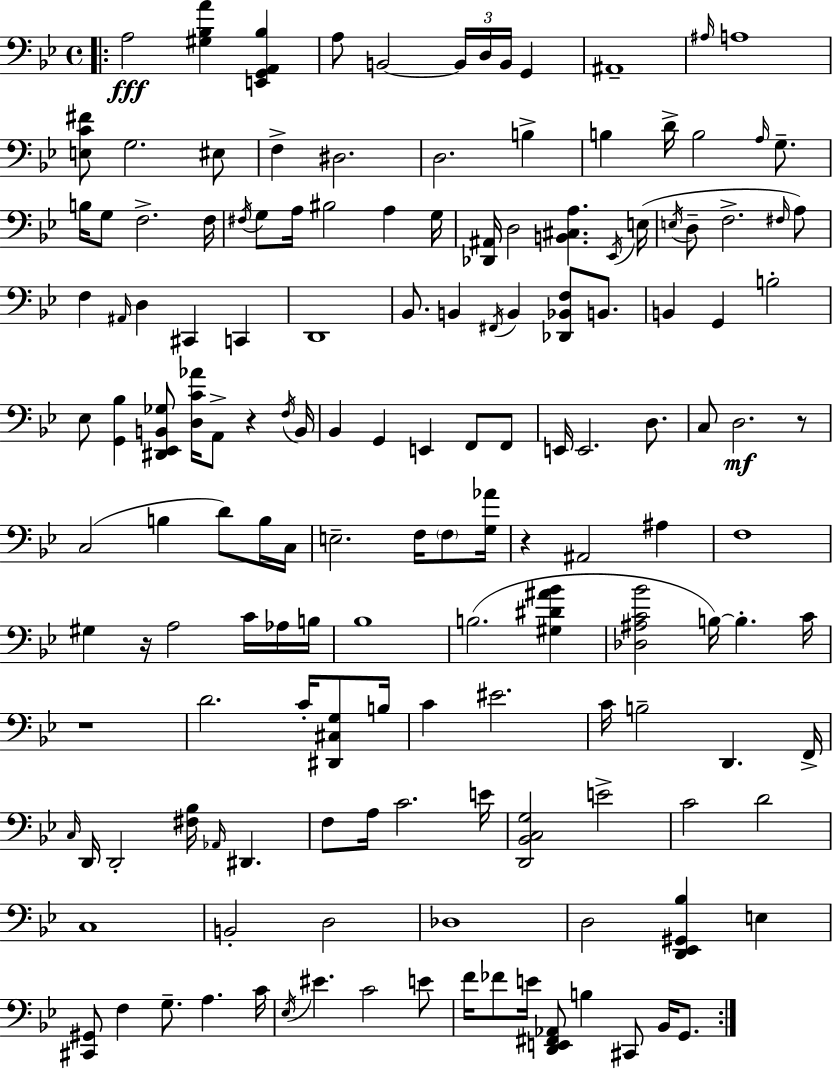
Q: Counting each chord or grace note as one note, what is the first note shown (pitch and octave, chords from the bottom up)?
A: A3